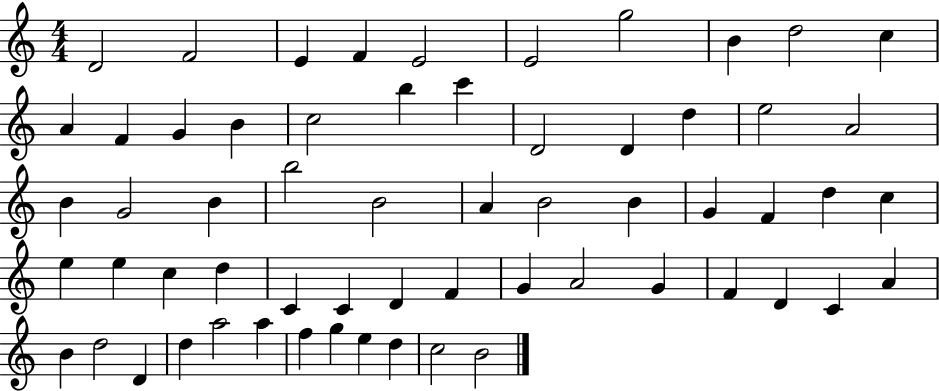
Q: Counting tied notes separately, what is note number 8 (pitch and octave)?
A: B4